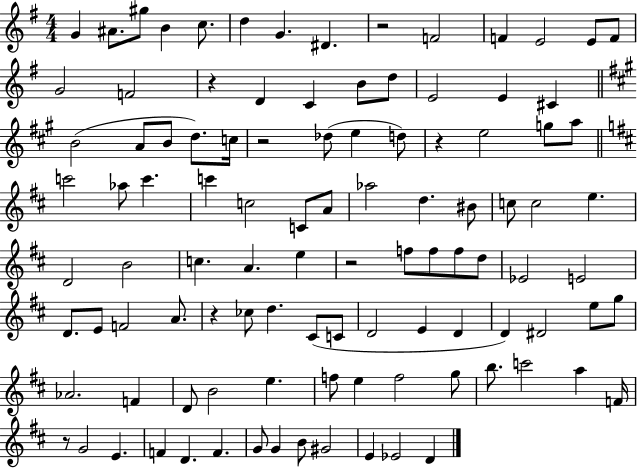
G4/q A#4/e. G#5/e B4/q C5/e. D5/q G4/q. D#4/q. R/h F4/h F4/q E4/h E4/e F4/e G4/h F4/h R/q D4/q C4/q B4/e D5/e E4/h E4/q C#4/q B4/h A4/e B4/e D5/e. C5/s R/h Db5/e E5/q D5/e R/q E5/h G5/e A5/e C6/h Ab5/e C6/q. C6/q C5/h C4/e A4/e Ab5/h D5/q. B#4/e C5/e C5/h E5/q. D4/h B4/h C5/q. A4/q. E5/q R/h F5/e F5/e F5/e D5/e Eb4/h E4/h D4/e. E4/e F4/h A4/e. R/q Cb5/e D5/q. C#4/e C4/e D4/h E4/q D4/q D4/q D#4/h E5/e G5/e Ab4/h. F4/q D4/e B4/h E5/q. F5/e E5/q F5/h G5/e B5/e. C6/h A5/q F4/s R/e G4/h E4/q. F4/q D4/q. F4/q. G4/e G4/q B4/e G#4/h E4/q Eb4/h D4/q